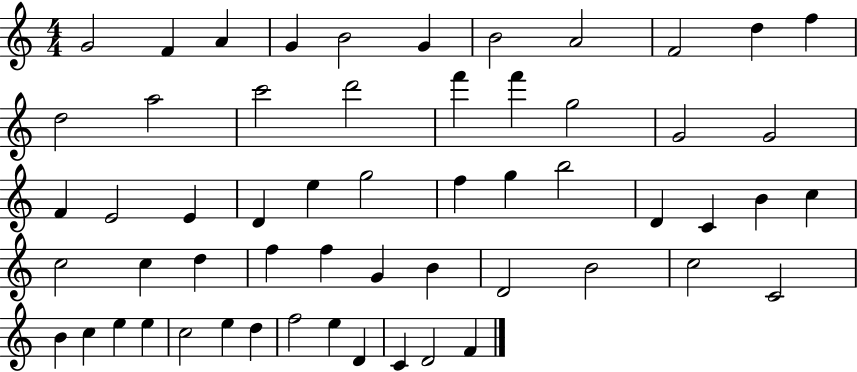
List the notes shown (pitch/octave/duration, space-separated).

G4/h F4/q A4/q G4/q B4/h G4/q B4/h A4/h F4/h D5/q F5/q D5/h A5/h C6/h D6/h F6/q F6/q G5/h G4/h G4/h F4/q E4/h E4/q D4/q E5/q G5/h F5/q G5/q B5/h D4/q C4/q B4/q C5/q C5/h C5/q D5/q F5/q F5/q G4/q B4/q D4/h B4/h C5/h C4/h B4/q C5/q E5/q E5/q C5/h E5/q D5/q F5/h E5/q D4/q C4/q D4/h F4/q